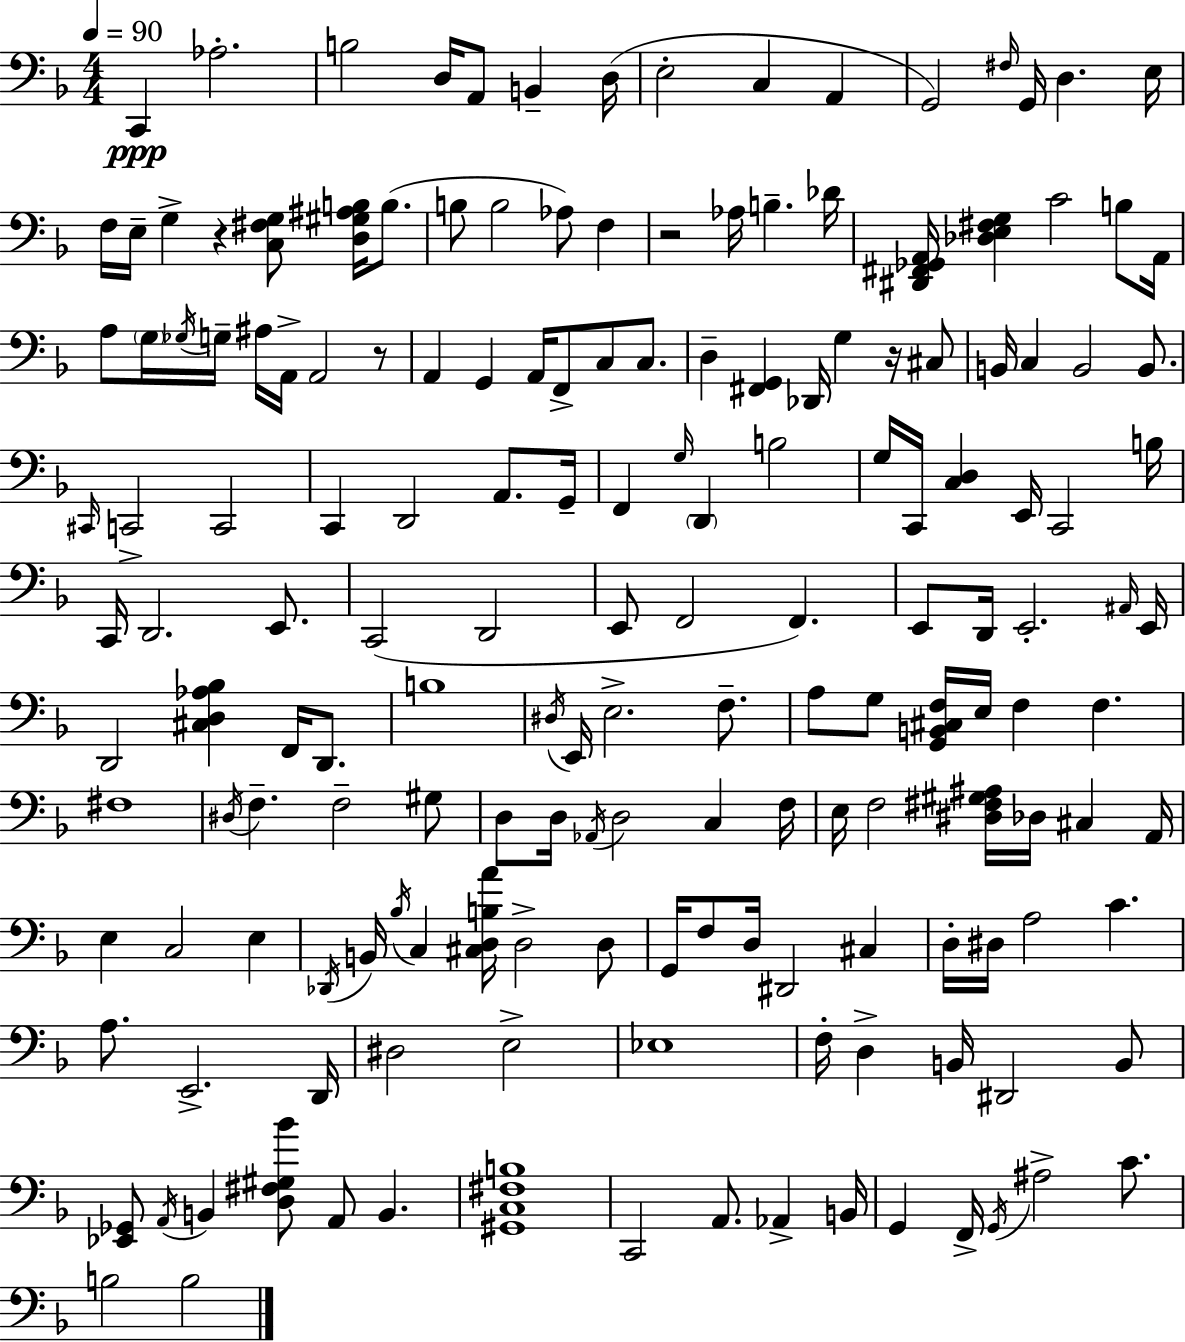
C2/q Ab3/h. B3/h D3/s A2/e B2/q D3/s E3/h C3/q A2/q G2/h {F#3/s} G2/s D3/q. E3/s F3/s E3/s G3/q R/q [C3,F#3,G3]/e [D3,G#3,A#3,B3]/s B3/e. B3/e B3/h Ab3/e F3/q R/h Ab3/s B3/q. Db4/s [D#2,F#2,Gb2,A2]/s [Db3,E3,F#3,G3]/q C4/h B3/e A2/s A3/e G3/s {Gb3/s} G3/s A#3/s A2/s A2/h R/e A2/q G2/q A2/s F2/e C3/e C3/e. D3/q [F#2,G2]/q Db2/s G3/q R/s C#3/e B2/s C3/q B2/h B2/e. {C#2/s} C2/h C2/h C2/q D2/h A2/e. G2/s F2/q {G3/s} D2/q B3/h G3/s C2/s [C3,D3]/q E2/s C2/h B3/s C2/s D2/h. E2/e. C2/h D2/h E2/e F2/h F2/q. E2/e D2/s E2/h. {A#2/s} E2/s D2/h [C#3,D3,Ab3,Bb3]/q F2/s D2/e. B3/w {D#3/s} E2/s E3/h. F3/e. A3/e G3/e [G2,B2,C#3,F3]/s E3/s F3/q F3/q. F#3/w {D#3/s} F3/q. F3/h G#3/e D3/e D3/s {Ab2/s} D3/h C3/q F3/s E3/s F3/h [D#3,F#3,G#3,A#3]/s Db3/s C#3/q A2/s E3/q C3/h E3/q {Db2/s} B2/s {Bb3/s} C3/q [C#3,D3,B3,A4]/s D3/h D3/e G2/s F3/e D3/s D#2/h C#3/q D3/s D#3/s A3/h C4/q. A3/e. E2/h. D2/s D#3/h E3/h Eb3/w F3/s D3/q B2/s D#2/h B2/e [Eb2,Gb2]/e {A2/s} B2/q [D3,F#3,G#3,Bb4]/e A2/e B2/q. [G#2,C3,F#3,B3]/w C2/h A2/e. Ab2/q B2/s G2/q F2/s {G2/s} A#3/h C4/e. B3/h B3/h